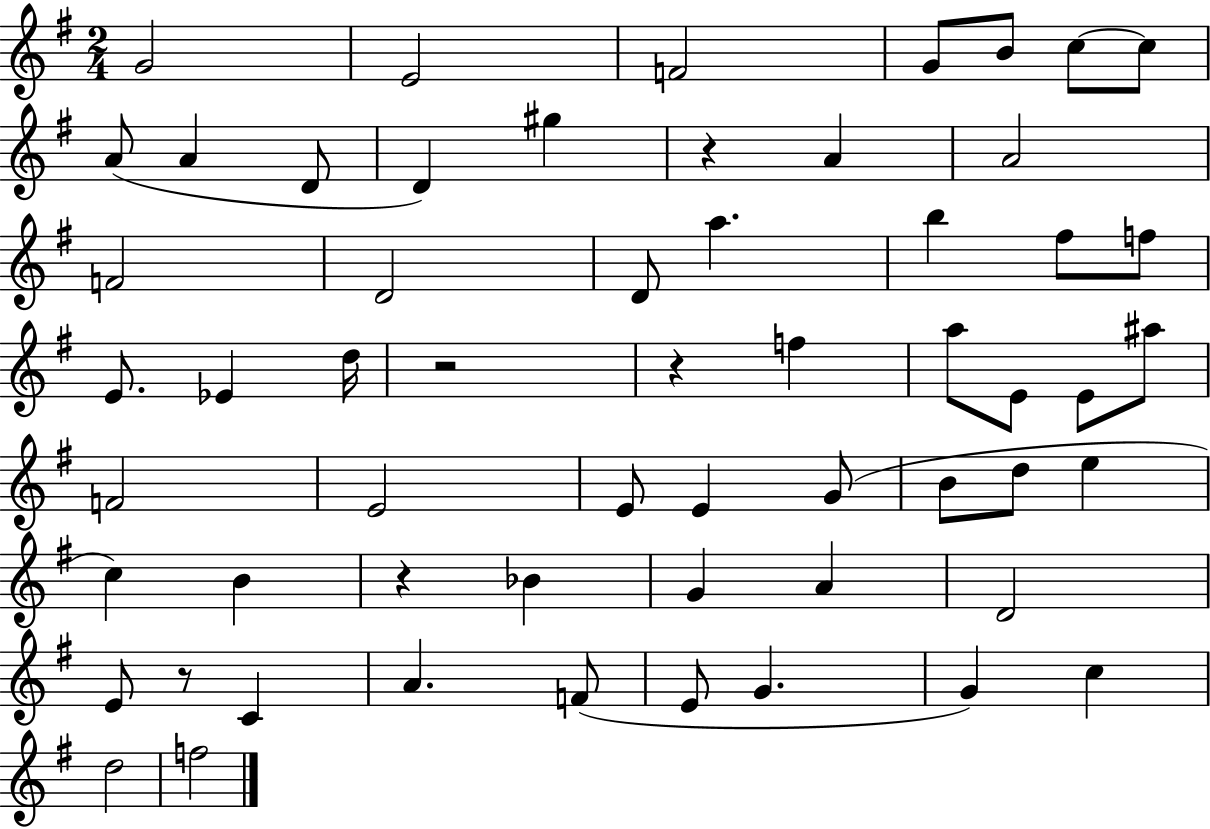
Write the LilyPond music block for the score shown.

{
  \clef treble
  \numericTimeSignature
  \time 2/4
  \key g \major
  g'2 | e'2 | f'2 | g'8 b'8 c''8~ c''8 | \break a'8( a'4 d'8 | d'4) gis''4 | r4 a'4 | a'2 | \break f'2 | d'2 | d'8 a''4. | b''4 fis''8 f''8 | \break e'8. ees'4 d''16 | r2 | r4 f''4 | a''8 e'8 e'8 ais''8 | \break f'2 | e'2 | e'8 e'4 g'8( | b'8 d''8 e''4 | \break c''4) b'4 | r4 bes'4 | g'4 a'4 | d'2 | \break e'8 r8 c'4 | a'4. f'8( | e'8 g'4. | g'4) c''4 | \break d''2 | f''2 | \bar "|."
}